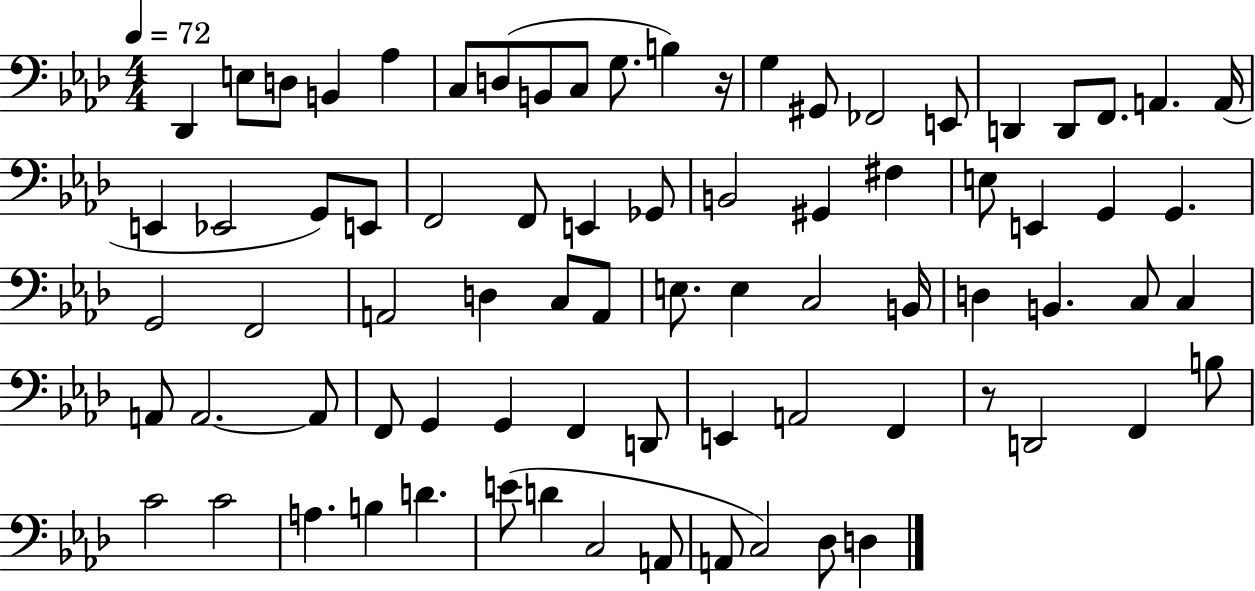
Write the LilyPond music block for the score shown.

{
  \clef bass
  \numericTimeSignature
  \time 4/4
  \key aes \major
  \tempo 4 = 72
  des,4 e8 d8 b,4 aes4 | c8 d8( b,8 c8 g8. b4) r16 | g4 gis,8 fes,2 e,8 | d,4 d,8 f,8. a,4. a,16( | \break e,4 ees,2 g,8) e,8 | f,2 f,8 e,4 ges,8 | b,2 gis,4 fis4 | e8 e,4 g,4 g,4. | \break g,2 f,2 | a,2 d4 c8 a,8 | e8. e4 c2 b,16 | d4 b,4. c8 c4 | \break a,8 a,2.~ a,8 | f,8 g,4 g,4 f,4 d,8 | e,4 a,2 f,4 | r8 d,2 f,4 b8 | \break c'2 c'2 | a4. b4 d'4. | e'8( d'4 c2 a,8 | a,8 c2) des8 d4 | \break \bar "|."
}